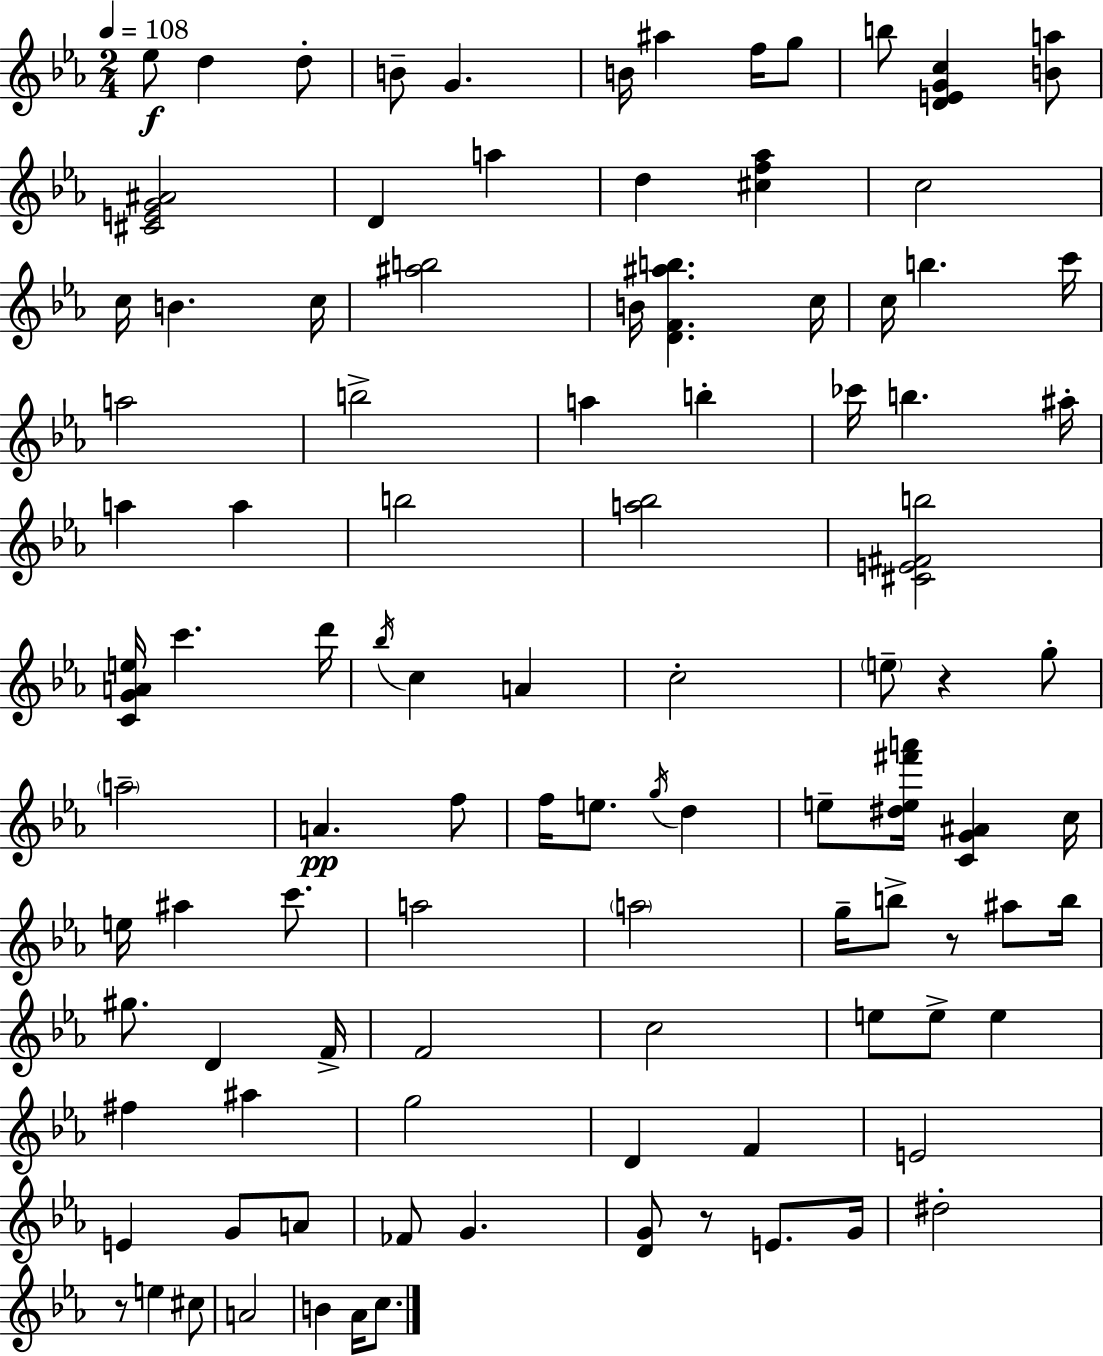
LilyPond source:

{
  \clef treble
  \numericTimeSignature
  \time 2/4
  \key ees \major
  \tempo 4 = 108
  ees''8\f d''4 d''8-. | b'8-- g'4. | b'16 ais''4 f''16 g''8 | b''8 <d' e' g' c''>4 <b' a''>8 | \break <cis' e' g' ais'>2 | d'4 a''4 | d''4 <cis'' f'' aes''>4 | c''2 | \break c''16 b'4. c''16 | <ais'' b''>2 | b'16 <d' f' ais'' b''>4. c''16 | c''16 b''4. c'''16 | \break a''2 | b''2-> | a''4 b''4-. | ces'''16 b''4. ais''16-. | \break a''4 a''4 | b''2 | <a'' bes''>2 | <cis' e' fis' b''>2 | \break <c' g' a' e''>16 c'''4. d'''16 | \acciaccatura { bes''16 } c''4 a'4 | c''2-. | \parenthesize e''8-- r4 g''8-. | \break \parenthesize a''2-- | a'4.\pp f''8 | f''16 e''8. \acciaccatura { g''16 } d''4 | e''8-- <dis'' e'' fis''' a'''>16 <c' g' ais'>4 c''16 | \break e''16 ais''4 c'''8. | a''2 | \parenthesize a''2 | g''16-- b''8-> r8 ais''8 b''16 | \break gis''8. d'4 f'16-> | f'2 | c''2 | e''8 e''8-> e''4 | \break fis''4 ais''4 | g''2 | d'4 f'4 | e'2 | \break e'4 g'8 a'8 | fes'8 g'4. | <d' g'>8 r8 e'8. g'16 | dis''2-. | \break r8 e''4 cis''8 | a'2 | b'4 aes'16 c''8. | \bar "|."
}